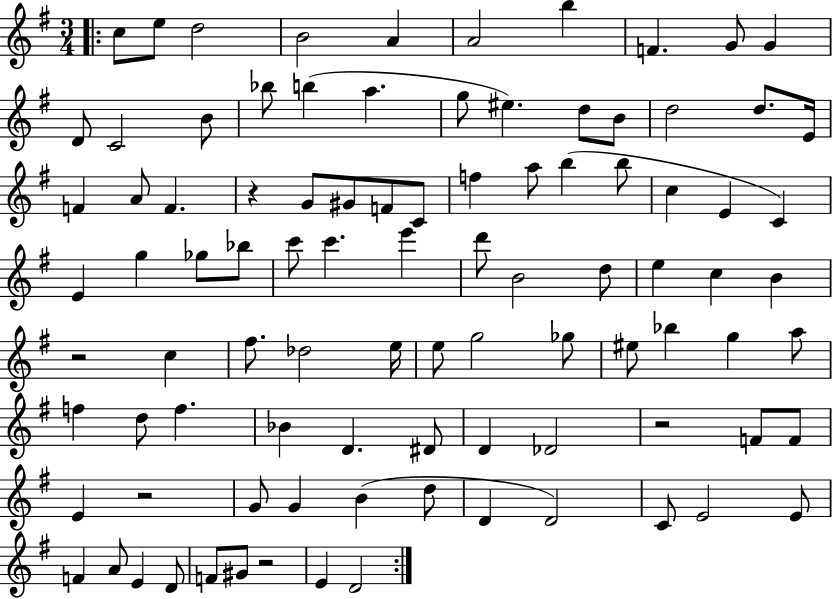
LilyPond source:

{
  \clef treble
  \numericTimeSignature
  \time 3/4
  \key g \major
  \repeat volta 2 { \bar ".|:" c''8 e''8 d''2 | b'2 a'4 | a'2 b''4 | f'4. g'8 g'4 | \break d'8 c'2 b'8 | bes''8 b''4( a''4. | g''8 eis''4.) d''8 b'8 | d''2 d''8. e'16 | \break f'4 a'8 f'4. | r4 g'8 gis'8 f'8 c'8 | f''4 a''8 b''4( b''8 | c''4 e'4 c'4) | \break e'4 g''4 ges''8 bes''8 | c'''8 c'''4. e'''4 | d'''8 b'2 d''8 | e''4 c''4 b'4 | \break r2 c''4 | fis''8. des''2 e''16 | e''8 g''2 ges''8 | eis''8 bes''4 g''4 a''8 | \break f''4 d''8 f''4. | bes'4 d'4. dis'8 | d'4 des'2 | r2 f'8 f'8 | \break e'4 r2 | g'8 g'4 b'4( d''8 | d'4 d'2) | c'8 e'2 e'8 | \break f'4 a'8 e'4 d'8 | f'8 gis'8 r2 | e'4 d'2 | }
}